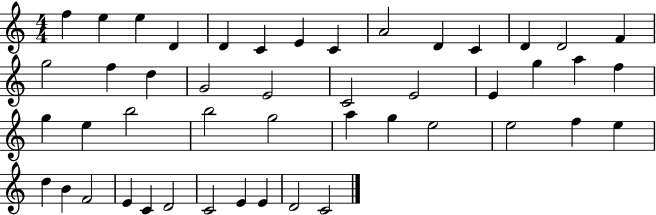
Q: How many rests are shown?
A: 0